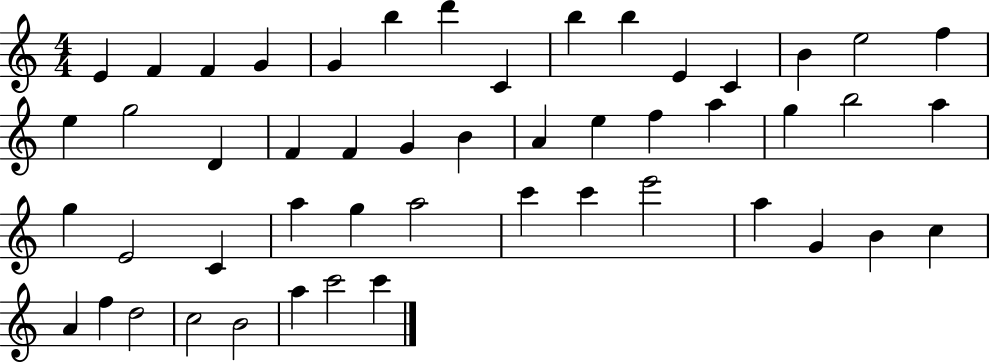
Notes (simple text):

E4/q F4/q F4/q G4/q G4/q B5/q D6/q C4/q B5/q B5/q E4/q C4/q B4/q E5/h F5/q E5/q G5/h D4/q F4/q F4/q G4/q B4/q A4/q E5/q F5/q A5/q G5/q B5/h A5/q G5/q E4/h C4/q A5/q G5/q A5/h C6/q C6/q E6/h A5/q G4/q B4/q C5/q A4/q F5/q D5/h C5/h B4/h A5/q C6/h C6/q